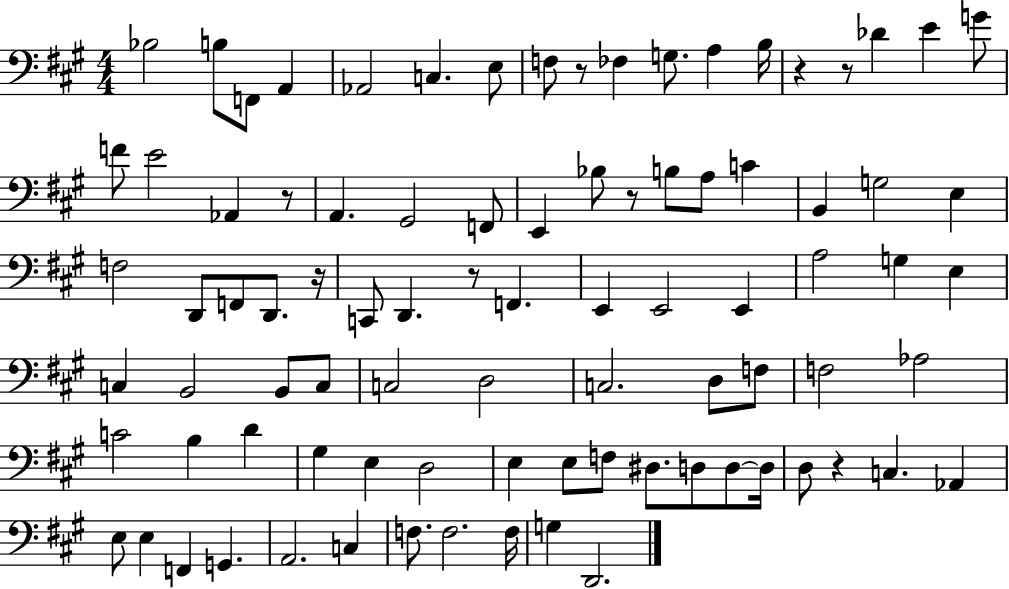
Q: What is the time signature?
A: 4/4